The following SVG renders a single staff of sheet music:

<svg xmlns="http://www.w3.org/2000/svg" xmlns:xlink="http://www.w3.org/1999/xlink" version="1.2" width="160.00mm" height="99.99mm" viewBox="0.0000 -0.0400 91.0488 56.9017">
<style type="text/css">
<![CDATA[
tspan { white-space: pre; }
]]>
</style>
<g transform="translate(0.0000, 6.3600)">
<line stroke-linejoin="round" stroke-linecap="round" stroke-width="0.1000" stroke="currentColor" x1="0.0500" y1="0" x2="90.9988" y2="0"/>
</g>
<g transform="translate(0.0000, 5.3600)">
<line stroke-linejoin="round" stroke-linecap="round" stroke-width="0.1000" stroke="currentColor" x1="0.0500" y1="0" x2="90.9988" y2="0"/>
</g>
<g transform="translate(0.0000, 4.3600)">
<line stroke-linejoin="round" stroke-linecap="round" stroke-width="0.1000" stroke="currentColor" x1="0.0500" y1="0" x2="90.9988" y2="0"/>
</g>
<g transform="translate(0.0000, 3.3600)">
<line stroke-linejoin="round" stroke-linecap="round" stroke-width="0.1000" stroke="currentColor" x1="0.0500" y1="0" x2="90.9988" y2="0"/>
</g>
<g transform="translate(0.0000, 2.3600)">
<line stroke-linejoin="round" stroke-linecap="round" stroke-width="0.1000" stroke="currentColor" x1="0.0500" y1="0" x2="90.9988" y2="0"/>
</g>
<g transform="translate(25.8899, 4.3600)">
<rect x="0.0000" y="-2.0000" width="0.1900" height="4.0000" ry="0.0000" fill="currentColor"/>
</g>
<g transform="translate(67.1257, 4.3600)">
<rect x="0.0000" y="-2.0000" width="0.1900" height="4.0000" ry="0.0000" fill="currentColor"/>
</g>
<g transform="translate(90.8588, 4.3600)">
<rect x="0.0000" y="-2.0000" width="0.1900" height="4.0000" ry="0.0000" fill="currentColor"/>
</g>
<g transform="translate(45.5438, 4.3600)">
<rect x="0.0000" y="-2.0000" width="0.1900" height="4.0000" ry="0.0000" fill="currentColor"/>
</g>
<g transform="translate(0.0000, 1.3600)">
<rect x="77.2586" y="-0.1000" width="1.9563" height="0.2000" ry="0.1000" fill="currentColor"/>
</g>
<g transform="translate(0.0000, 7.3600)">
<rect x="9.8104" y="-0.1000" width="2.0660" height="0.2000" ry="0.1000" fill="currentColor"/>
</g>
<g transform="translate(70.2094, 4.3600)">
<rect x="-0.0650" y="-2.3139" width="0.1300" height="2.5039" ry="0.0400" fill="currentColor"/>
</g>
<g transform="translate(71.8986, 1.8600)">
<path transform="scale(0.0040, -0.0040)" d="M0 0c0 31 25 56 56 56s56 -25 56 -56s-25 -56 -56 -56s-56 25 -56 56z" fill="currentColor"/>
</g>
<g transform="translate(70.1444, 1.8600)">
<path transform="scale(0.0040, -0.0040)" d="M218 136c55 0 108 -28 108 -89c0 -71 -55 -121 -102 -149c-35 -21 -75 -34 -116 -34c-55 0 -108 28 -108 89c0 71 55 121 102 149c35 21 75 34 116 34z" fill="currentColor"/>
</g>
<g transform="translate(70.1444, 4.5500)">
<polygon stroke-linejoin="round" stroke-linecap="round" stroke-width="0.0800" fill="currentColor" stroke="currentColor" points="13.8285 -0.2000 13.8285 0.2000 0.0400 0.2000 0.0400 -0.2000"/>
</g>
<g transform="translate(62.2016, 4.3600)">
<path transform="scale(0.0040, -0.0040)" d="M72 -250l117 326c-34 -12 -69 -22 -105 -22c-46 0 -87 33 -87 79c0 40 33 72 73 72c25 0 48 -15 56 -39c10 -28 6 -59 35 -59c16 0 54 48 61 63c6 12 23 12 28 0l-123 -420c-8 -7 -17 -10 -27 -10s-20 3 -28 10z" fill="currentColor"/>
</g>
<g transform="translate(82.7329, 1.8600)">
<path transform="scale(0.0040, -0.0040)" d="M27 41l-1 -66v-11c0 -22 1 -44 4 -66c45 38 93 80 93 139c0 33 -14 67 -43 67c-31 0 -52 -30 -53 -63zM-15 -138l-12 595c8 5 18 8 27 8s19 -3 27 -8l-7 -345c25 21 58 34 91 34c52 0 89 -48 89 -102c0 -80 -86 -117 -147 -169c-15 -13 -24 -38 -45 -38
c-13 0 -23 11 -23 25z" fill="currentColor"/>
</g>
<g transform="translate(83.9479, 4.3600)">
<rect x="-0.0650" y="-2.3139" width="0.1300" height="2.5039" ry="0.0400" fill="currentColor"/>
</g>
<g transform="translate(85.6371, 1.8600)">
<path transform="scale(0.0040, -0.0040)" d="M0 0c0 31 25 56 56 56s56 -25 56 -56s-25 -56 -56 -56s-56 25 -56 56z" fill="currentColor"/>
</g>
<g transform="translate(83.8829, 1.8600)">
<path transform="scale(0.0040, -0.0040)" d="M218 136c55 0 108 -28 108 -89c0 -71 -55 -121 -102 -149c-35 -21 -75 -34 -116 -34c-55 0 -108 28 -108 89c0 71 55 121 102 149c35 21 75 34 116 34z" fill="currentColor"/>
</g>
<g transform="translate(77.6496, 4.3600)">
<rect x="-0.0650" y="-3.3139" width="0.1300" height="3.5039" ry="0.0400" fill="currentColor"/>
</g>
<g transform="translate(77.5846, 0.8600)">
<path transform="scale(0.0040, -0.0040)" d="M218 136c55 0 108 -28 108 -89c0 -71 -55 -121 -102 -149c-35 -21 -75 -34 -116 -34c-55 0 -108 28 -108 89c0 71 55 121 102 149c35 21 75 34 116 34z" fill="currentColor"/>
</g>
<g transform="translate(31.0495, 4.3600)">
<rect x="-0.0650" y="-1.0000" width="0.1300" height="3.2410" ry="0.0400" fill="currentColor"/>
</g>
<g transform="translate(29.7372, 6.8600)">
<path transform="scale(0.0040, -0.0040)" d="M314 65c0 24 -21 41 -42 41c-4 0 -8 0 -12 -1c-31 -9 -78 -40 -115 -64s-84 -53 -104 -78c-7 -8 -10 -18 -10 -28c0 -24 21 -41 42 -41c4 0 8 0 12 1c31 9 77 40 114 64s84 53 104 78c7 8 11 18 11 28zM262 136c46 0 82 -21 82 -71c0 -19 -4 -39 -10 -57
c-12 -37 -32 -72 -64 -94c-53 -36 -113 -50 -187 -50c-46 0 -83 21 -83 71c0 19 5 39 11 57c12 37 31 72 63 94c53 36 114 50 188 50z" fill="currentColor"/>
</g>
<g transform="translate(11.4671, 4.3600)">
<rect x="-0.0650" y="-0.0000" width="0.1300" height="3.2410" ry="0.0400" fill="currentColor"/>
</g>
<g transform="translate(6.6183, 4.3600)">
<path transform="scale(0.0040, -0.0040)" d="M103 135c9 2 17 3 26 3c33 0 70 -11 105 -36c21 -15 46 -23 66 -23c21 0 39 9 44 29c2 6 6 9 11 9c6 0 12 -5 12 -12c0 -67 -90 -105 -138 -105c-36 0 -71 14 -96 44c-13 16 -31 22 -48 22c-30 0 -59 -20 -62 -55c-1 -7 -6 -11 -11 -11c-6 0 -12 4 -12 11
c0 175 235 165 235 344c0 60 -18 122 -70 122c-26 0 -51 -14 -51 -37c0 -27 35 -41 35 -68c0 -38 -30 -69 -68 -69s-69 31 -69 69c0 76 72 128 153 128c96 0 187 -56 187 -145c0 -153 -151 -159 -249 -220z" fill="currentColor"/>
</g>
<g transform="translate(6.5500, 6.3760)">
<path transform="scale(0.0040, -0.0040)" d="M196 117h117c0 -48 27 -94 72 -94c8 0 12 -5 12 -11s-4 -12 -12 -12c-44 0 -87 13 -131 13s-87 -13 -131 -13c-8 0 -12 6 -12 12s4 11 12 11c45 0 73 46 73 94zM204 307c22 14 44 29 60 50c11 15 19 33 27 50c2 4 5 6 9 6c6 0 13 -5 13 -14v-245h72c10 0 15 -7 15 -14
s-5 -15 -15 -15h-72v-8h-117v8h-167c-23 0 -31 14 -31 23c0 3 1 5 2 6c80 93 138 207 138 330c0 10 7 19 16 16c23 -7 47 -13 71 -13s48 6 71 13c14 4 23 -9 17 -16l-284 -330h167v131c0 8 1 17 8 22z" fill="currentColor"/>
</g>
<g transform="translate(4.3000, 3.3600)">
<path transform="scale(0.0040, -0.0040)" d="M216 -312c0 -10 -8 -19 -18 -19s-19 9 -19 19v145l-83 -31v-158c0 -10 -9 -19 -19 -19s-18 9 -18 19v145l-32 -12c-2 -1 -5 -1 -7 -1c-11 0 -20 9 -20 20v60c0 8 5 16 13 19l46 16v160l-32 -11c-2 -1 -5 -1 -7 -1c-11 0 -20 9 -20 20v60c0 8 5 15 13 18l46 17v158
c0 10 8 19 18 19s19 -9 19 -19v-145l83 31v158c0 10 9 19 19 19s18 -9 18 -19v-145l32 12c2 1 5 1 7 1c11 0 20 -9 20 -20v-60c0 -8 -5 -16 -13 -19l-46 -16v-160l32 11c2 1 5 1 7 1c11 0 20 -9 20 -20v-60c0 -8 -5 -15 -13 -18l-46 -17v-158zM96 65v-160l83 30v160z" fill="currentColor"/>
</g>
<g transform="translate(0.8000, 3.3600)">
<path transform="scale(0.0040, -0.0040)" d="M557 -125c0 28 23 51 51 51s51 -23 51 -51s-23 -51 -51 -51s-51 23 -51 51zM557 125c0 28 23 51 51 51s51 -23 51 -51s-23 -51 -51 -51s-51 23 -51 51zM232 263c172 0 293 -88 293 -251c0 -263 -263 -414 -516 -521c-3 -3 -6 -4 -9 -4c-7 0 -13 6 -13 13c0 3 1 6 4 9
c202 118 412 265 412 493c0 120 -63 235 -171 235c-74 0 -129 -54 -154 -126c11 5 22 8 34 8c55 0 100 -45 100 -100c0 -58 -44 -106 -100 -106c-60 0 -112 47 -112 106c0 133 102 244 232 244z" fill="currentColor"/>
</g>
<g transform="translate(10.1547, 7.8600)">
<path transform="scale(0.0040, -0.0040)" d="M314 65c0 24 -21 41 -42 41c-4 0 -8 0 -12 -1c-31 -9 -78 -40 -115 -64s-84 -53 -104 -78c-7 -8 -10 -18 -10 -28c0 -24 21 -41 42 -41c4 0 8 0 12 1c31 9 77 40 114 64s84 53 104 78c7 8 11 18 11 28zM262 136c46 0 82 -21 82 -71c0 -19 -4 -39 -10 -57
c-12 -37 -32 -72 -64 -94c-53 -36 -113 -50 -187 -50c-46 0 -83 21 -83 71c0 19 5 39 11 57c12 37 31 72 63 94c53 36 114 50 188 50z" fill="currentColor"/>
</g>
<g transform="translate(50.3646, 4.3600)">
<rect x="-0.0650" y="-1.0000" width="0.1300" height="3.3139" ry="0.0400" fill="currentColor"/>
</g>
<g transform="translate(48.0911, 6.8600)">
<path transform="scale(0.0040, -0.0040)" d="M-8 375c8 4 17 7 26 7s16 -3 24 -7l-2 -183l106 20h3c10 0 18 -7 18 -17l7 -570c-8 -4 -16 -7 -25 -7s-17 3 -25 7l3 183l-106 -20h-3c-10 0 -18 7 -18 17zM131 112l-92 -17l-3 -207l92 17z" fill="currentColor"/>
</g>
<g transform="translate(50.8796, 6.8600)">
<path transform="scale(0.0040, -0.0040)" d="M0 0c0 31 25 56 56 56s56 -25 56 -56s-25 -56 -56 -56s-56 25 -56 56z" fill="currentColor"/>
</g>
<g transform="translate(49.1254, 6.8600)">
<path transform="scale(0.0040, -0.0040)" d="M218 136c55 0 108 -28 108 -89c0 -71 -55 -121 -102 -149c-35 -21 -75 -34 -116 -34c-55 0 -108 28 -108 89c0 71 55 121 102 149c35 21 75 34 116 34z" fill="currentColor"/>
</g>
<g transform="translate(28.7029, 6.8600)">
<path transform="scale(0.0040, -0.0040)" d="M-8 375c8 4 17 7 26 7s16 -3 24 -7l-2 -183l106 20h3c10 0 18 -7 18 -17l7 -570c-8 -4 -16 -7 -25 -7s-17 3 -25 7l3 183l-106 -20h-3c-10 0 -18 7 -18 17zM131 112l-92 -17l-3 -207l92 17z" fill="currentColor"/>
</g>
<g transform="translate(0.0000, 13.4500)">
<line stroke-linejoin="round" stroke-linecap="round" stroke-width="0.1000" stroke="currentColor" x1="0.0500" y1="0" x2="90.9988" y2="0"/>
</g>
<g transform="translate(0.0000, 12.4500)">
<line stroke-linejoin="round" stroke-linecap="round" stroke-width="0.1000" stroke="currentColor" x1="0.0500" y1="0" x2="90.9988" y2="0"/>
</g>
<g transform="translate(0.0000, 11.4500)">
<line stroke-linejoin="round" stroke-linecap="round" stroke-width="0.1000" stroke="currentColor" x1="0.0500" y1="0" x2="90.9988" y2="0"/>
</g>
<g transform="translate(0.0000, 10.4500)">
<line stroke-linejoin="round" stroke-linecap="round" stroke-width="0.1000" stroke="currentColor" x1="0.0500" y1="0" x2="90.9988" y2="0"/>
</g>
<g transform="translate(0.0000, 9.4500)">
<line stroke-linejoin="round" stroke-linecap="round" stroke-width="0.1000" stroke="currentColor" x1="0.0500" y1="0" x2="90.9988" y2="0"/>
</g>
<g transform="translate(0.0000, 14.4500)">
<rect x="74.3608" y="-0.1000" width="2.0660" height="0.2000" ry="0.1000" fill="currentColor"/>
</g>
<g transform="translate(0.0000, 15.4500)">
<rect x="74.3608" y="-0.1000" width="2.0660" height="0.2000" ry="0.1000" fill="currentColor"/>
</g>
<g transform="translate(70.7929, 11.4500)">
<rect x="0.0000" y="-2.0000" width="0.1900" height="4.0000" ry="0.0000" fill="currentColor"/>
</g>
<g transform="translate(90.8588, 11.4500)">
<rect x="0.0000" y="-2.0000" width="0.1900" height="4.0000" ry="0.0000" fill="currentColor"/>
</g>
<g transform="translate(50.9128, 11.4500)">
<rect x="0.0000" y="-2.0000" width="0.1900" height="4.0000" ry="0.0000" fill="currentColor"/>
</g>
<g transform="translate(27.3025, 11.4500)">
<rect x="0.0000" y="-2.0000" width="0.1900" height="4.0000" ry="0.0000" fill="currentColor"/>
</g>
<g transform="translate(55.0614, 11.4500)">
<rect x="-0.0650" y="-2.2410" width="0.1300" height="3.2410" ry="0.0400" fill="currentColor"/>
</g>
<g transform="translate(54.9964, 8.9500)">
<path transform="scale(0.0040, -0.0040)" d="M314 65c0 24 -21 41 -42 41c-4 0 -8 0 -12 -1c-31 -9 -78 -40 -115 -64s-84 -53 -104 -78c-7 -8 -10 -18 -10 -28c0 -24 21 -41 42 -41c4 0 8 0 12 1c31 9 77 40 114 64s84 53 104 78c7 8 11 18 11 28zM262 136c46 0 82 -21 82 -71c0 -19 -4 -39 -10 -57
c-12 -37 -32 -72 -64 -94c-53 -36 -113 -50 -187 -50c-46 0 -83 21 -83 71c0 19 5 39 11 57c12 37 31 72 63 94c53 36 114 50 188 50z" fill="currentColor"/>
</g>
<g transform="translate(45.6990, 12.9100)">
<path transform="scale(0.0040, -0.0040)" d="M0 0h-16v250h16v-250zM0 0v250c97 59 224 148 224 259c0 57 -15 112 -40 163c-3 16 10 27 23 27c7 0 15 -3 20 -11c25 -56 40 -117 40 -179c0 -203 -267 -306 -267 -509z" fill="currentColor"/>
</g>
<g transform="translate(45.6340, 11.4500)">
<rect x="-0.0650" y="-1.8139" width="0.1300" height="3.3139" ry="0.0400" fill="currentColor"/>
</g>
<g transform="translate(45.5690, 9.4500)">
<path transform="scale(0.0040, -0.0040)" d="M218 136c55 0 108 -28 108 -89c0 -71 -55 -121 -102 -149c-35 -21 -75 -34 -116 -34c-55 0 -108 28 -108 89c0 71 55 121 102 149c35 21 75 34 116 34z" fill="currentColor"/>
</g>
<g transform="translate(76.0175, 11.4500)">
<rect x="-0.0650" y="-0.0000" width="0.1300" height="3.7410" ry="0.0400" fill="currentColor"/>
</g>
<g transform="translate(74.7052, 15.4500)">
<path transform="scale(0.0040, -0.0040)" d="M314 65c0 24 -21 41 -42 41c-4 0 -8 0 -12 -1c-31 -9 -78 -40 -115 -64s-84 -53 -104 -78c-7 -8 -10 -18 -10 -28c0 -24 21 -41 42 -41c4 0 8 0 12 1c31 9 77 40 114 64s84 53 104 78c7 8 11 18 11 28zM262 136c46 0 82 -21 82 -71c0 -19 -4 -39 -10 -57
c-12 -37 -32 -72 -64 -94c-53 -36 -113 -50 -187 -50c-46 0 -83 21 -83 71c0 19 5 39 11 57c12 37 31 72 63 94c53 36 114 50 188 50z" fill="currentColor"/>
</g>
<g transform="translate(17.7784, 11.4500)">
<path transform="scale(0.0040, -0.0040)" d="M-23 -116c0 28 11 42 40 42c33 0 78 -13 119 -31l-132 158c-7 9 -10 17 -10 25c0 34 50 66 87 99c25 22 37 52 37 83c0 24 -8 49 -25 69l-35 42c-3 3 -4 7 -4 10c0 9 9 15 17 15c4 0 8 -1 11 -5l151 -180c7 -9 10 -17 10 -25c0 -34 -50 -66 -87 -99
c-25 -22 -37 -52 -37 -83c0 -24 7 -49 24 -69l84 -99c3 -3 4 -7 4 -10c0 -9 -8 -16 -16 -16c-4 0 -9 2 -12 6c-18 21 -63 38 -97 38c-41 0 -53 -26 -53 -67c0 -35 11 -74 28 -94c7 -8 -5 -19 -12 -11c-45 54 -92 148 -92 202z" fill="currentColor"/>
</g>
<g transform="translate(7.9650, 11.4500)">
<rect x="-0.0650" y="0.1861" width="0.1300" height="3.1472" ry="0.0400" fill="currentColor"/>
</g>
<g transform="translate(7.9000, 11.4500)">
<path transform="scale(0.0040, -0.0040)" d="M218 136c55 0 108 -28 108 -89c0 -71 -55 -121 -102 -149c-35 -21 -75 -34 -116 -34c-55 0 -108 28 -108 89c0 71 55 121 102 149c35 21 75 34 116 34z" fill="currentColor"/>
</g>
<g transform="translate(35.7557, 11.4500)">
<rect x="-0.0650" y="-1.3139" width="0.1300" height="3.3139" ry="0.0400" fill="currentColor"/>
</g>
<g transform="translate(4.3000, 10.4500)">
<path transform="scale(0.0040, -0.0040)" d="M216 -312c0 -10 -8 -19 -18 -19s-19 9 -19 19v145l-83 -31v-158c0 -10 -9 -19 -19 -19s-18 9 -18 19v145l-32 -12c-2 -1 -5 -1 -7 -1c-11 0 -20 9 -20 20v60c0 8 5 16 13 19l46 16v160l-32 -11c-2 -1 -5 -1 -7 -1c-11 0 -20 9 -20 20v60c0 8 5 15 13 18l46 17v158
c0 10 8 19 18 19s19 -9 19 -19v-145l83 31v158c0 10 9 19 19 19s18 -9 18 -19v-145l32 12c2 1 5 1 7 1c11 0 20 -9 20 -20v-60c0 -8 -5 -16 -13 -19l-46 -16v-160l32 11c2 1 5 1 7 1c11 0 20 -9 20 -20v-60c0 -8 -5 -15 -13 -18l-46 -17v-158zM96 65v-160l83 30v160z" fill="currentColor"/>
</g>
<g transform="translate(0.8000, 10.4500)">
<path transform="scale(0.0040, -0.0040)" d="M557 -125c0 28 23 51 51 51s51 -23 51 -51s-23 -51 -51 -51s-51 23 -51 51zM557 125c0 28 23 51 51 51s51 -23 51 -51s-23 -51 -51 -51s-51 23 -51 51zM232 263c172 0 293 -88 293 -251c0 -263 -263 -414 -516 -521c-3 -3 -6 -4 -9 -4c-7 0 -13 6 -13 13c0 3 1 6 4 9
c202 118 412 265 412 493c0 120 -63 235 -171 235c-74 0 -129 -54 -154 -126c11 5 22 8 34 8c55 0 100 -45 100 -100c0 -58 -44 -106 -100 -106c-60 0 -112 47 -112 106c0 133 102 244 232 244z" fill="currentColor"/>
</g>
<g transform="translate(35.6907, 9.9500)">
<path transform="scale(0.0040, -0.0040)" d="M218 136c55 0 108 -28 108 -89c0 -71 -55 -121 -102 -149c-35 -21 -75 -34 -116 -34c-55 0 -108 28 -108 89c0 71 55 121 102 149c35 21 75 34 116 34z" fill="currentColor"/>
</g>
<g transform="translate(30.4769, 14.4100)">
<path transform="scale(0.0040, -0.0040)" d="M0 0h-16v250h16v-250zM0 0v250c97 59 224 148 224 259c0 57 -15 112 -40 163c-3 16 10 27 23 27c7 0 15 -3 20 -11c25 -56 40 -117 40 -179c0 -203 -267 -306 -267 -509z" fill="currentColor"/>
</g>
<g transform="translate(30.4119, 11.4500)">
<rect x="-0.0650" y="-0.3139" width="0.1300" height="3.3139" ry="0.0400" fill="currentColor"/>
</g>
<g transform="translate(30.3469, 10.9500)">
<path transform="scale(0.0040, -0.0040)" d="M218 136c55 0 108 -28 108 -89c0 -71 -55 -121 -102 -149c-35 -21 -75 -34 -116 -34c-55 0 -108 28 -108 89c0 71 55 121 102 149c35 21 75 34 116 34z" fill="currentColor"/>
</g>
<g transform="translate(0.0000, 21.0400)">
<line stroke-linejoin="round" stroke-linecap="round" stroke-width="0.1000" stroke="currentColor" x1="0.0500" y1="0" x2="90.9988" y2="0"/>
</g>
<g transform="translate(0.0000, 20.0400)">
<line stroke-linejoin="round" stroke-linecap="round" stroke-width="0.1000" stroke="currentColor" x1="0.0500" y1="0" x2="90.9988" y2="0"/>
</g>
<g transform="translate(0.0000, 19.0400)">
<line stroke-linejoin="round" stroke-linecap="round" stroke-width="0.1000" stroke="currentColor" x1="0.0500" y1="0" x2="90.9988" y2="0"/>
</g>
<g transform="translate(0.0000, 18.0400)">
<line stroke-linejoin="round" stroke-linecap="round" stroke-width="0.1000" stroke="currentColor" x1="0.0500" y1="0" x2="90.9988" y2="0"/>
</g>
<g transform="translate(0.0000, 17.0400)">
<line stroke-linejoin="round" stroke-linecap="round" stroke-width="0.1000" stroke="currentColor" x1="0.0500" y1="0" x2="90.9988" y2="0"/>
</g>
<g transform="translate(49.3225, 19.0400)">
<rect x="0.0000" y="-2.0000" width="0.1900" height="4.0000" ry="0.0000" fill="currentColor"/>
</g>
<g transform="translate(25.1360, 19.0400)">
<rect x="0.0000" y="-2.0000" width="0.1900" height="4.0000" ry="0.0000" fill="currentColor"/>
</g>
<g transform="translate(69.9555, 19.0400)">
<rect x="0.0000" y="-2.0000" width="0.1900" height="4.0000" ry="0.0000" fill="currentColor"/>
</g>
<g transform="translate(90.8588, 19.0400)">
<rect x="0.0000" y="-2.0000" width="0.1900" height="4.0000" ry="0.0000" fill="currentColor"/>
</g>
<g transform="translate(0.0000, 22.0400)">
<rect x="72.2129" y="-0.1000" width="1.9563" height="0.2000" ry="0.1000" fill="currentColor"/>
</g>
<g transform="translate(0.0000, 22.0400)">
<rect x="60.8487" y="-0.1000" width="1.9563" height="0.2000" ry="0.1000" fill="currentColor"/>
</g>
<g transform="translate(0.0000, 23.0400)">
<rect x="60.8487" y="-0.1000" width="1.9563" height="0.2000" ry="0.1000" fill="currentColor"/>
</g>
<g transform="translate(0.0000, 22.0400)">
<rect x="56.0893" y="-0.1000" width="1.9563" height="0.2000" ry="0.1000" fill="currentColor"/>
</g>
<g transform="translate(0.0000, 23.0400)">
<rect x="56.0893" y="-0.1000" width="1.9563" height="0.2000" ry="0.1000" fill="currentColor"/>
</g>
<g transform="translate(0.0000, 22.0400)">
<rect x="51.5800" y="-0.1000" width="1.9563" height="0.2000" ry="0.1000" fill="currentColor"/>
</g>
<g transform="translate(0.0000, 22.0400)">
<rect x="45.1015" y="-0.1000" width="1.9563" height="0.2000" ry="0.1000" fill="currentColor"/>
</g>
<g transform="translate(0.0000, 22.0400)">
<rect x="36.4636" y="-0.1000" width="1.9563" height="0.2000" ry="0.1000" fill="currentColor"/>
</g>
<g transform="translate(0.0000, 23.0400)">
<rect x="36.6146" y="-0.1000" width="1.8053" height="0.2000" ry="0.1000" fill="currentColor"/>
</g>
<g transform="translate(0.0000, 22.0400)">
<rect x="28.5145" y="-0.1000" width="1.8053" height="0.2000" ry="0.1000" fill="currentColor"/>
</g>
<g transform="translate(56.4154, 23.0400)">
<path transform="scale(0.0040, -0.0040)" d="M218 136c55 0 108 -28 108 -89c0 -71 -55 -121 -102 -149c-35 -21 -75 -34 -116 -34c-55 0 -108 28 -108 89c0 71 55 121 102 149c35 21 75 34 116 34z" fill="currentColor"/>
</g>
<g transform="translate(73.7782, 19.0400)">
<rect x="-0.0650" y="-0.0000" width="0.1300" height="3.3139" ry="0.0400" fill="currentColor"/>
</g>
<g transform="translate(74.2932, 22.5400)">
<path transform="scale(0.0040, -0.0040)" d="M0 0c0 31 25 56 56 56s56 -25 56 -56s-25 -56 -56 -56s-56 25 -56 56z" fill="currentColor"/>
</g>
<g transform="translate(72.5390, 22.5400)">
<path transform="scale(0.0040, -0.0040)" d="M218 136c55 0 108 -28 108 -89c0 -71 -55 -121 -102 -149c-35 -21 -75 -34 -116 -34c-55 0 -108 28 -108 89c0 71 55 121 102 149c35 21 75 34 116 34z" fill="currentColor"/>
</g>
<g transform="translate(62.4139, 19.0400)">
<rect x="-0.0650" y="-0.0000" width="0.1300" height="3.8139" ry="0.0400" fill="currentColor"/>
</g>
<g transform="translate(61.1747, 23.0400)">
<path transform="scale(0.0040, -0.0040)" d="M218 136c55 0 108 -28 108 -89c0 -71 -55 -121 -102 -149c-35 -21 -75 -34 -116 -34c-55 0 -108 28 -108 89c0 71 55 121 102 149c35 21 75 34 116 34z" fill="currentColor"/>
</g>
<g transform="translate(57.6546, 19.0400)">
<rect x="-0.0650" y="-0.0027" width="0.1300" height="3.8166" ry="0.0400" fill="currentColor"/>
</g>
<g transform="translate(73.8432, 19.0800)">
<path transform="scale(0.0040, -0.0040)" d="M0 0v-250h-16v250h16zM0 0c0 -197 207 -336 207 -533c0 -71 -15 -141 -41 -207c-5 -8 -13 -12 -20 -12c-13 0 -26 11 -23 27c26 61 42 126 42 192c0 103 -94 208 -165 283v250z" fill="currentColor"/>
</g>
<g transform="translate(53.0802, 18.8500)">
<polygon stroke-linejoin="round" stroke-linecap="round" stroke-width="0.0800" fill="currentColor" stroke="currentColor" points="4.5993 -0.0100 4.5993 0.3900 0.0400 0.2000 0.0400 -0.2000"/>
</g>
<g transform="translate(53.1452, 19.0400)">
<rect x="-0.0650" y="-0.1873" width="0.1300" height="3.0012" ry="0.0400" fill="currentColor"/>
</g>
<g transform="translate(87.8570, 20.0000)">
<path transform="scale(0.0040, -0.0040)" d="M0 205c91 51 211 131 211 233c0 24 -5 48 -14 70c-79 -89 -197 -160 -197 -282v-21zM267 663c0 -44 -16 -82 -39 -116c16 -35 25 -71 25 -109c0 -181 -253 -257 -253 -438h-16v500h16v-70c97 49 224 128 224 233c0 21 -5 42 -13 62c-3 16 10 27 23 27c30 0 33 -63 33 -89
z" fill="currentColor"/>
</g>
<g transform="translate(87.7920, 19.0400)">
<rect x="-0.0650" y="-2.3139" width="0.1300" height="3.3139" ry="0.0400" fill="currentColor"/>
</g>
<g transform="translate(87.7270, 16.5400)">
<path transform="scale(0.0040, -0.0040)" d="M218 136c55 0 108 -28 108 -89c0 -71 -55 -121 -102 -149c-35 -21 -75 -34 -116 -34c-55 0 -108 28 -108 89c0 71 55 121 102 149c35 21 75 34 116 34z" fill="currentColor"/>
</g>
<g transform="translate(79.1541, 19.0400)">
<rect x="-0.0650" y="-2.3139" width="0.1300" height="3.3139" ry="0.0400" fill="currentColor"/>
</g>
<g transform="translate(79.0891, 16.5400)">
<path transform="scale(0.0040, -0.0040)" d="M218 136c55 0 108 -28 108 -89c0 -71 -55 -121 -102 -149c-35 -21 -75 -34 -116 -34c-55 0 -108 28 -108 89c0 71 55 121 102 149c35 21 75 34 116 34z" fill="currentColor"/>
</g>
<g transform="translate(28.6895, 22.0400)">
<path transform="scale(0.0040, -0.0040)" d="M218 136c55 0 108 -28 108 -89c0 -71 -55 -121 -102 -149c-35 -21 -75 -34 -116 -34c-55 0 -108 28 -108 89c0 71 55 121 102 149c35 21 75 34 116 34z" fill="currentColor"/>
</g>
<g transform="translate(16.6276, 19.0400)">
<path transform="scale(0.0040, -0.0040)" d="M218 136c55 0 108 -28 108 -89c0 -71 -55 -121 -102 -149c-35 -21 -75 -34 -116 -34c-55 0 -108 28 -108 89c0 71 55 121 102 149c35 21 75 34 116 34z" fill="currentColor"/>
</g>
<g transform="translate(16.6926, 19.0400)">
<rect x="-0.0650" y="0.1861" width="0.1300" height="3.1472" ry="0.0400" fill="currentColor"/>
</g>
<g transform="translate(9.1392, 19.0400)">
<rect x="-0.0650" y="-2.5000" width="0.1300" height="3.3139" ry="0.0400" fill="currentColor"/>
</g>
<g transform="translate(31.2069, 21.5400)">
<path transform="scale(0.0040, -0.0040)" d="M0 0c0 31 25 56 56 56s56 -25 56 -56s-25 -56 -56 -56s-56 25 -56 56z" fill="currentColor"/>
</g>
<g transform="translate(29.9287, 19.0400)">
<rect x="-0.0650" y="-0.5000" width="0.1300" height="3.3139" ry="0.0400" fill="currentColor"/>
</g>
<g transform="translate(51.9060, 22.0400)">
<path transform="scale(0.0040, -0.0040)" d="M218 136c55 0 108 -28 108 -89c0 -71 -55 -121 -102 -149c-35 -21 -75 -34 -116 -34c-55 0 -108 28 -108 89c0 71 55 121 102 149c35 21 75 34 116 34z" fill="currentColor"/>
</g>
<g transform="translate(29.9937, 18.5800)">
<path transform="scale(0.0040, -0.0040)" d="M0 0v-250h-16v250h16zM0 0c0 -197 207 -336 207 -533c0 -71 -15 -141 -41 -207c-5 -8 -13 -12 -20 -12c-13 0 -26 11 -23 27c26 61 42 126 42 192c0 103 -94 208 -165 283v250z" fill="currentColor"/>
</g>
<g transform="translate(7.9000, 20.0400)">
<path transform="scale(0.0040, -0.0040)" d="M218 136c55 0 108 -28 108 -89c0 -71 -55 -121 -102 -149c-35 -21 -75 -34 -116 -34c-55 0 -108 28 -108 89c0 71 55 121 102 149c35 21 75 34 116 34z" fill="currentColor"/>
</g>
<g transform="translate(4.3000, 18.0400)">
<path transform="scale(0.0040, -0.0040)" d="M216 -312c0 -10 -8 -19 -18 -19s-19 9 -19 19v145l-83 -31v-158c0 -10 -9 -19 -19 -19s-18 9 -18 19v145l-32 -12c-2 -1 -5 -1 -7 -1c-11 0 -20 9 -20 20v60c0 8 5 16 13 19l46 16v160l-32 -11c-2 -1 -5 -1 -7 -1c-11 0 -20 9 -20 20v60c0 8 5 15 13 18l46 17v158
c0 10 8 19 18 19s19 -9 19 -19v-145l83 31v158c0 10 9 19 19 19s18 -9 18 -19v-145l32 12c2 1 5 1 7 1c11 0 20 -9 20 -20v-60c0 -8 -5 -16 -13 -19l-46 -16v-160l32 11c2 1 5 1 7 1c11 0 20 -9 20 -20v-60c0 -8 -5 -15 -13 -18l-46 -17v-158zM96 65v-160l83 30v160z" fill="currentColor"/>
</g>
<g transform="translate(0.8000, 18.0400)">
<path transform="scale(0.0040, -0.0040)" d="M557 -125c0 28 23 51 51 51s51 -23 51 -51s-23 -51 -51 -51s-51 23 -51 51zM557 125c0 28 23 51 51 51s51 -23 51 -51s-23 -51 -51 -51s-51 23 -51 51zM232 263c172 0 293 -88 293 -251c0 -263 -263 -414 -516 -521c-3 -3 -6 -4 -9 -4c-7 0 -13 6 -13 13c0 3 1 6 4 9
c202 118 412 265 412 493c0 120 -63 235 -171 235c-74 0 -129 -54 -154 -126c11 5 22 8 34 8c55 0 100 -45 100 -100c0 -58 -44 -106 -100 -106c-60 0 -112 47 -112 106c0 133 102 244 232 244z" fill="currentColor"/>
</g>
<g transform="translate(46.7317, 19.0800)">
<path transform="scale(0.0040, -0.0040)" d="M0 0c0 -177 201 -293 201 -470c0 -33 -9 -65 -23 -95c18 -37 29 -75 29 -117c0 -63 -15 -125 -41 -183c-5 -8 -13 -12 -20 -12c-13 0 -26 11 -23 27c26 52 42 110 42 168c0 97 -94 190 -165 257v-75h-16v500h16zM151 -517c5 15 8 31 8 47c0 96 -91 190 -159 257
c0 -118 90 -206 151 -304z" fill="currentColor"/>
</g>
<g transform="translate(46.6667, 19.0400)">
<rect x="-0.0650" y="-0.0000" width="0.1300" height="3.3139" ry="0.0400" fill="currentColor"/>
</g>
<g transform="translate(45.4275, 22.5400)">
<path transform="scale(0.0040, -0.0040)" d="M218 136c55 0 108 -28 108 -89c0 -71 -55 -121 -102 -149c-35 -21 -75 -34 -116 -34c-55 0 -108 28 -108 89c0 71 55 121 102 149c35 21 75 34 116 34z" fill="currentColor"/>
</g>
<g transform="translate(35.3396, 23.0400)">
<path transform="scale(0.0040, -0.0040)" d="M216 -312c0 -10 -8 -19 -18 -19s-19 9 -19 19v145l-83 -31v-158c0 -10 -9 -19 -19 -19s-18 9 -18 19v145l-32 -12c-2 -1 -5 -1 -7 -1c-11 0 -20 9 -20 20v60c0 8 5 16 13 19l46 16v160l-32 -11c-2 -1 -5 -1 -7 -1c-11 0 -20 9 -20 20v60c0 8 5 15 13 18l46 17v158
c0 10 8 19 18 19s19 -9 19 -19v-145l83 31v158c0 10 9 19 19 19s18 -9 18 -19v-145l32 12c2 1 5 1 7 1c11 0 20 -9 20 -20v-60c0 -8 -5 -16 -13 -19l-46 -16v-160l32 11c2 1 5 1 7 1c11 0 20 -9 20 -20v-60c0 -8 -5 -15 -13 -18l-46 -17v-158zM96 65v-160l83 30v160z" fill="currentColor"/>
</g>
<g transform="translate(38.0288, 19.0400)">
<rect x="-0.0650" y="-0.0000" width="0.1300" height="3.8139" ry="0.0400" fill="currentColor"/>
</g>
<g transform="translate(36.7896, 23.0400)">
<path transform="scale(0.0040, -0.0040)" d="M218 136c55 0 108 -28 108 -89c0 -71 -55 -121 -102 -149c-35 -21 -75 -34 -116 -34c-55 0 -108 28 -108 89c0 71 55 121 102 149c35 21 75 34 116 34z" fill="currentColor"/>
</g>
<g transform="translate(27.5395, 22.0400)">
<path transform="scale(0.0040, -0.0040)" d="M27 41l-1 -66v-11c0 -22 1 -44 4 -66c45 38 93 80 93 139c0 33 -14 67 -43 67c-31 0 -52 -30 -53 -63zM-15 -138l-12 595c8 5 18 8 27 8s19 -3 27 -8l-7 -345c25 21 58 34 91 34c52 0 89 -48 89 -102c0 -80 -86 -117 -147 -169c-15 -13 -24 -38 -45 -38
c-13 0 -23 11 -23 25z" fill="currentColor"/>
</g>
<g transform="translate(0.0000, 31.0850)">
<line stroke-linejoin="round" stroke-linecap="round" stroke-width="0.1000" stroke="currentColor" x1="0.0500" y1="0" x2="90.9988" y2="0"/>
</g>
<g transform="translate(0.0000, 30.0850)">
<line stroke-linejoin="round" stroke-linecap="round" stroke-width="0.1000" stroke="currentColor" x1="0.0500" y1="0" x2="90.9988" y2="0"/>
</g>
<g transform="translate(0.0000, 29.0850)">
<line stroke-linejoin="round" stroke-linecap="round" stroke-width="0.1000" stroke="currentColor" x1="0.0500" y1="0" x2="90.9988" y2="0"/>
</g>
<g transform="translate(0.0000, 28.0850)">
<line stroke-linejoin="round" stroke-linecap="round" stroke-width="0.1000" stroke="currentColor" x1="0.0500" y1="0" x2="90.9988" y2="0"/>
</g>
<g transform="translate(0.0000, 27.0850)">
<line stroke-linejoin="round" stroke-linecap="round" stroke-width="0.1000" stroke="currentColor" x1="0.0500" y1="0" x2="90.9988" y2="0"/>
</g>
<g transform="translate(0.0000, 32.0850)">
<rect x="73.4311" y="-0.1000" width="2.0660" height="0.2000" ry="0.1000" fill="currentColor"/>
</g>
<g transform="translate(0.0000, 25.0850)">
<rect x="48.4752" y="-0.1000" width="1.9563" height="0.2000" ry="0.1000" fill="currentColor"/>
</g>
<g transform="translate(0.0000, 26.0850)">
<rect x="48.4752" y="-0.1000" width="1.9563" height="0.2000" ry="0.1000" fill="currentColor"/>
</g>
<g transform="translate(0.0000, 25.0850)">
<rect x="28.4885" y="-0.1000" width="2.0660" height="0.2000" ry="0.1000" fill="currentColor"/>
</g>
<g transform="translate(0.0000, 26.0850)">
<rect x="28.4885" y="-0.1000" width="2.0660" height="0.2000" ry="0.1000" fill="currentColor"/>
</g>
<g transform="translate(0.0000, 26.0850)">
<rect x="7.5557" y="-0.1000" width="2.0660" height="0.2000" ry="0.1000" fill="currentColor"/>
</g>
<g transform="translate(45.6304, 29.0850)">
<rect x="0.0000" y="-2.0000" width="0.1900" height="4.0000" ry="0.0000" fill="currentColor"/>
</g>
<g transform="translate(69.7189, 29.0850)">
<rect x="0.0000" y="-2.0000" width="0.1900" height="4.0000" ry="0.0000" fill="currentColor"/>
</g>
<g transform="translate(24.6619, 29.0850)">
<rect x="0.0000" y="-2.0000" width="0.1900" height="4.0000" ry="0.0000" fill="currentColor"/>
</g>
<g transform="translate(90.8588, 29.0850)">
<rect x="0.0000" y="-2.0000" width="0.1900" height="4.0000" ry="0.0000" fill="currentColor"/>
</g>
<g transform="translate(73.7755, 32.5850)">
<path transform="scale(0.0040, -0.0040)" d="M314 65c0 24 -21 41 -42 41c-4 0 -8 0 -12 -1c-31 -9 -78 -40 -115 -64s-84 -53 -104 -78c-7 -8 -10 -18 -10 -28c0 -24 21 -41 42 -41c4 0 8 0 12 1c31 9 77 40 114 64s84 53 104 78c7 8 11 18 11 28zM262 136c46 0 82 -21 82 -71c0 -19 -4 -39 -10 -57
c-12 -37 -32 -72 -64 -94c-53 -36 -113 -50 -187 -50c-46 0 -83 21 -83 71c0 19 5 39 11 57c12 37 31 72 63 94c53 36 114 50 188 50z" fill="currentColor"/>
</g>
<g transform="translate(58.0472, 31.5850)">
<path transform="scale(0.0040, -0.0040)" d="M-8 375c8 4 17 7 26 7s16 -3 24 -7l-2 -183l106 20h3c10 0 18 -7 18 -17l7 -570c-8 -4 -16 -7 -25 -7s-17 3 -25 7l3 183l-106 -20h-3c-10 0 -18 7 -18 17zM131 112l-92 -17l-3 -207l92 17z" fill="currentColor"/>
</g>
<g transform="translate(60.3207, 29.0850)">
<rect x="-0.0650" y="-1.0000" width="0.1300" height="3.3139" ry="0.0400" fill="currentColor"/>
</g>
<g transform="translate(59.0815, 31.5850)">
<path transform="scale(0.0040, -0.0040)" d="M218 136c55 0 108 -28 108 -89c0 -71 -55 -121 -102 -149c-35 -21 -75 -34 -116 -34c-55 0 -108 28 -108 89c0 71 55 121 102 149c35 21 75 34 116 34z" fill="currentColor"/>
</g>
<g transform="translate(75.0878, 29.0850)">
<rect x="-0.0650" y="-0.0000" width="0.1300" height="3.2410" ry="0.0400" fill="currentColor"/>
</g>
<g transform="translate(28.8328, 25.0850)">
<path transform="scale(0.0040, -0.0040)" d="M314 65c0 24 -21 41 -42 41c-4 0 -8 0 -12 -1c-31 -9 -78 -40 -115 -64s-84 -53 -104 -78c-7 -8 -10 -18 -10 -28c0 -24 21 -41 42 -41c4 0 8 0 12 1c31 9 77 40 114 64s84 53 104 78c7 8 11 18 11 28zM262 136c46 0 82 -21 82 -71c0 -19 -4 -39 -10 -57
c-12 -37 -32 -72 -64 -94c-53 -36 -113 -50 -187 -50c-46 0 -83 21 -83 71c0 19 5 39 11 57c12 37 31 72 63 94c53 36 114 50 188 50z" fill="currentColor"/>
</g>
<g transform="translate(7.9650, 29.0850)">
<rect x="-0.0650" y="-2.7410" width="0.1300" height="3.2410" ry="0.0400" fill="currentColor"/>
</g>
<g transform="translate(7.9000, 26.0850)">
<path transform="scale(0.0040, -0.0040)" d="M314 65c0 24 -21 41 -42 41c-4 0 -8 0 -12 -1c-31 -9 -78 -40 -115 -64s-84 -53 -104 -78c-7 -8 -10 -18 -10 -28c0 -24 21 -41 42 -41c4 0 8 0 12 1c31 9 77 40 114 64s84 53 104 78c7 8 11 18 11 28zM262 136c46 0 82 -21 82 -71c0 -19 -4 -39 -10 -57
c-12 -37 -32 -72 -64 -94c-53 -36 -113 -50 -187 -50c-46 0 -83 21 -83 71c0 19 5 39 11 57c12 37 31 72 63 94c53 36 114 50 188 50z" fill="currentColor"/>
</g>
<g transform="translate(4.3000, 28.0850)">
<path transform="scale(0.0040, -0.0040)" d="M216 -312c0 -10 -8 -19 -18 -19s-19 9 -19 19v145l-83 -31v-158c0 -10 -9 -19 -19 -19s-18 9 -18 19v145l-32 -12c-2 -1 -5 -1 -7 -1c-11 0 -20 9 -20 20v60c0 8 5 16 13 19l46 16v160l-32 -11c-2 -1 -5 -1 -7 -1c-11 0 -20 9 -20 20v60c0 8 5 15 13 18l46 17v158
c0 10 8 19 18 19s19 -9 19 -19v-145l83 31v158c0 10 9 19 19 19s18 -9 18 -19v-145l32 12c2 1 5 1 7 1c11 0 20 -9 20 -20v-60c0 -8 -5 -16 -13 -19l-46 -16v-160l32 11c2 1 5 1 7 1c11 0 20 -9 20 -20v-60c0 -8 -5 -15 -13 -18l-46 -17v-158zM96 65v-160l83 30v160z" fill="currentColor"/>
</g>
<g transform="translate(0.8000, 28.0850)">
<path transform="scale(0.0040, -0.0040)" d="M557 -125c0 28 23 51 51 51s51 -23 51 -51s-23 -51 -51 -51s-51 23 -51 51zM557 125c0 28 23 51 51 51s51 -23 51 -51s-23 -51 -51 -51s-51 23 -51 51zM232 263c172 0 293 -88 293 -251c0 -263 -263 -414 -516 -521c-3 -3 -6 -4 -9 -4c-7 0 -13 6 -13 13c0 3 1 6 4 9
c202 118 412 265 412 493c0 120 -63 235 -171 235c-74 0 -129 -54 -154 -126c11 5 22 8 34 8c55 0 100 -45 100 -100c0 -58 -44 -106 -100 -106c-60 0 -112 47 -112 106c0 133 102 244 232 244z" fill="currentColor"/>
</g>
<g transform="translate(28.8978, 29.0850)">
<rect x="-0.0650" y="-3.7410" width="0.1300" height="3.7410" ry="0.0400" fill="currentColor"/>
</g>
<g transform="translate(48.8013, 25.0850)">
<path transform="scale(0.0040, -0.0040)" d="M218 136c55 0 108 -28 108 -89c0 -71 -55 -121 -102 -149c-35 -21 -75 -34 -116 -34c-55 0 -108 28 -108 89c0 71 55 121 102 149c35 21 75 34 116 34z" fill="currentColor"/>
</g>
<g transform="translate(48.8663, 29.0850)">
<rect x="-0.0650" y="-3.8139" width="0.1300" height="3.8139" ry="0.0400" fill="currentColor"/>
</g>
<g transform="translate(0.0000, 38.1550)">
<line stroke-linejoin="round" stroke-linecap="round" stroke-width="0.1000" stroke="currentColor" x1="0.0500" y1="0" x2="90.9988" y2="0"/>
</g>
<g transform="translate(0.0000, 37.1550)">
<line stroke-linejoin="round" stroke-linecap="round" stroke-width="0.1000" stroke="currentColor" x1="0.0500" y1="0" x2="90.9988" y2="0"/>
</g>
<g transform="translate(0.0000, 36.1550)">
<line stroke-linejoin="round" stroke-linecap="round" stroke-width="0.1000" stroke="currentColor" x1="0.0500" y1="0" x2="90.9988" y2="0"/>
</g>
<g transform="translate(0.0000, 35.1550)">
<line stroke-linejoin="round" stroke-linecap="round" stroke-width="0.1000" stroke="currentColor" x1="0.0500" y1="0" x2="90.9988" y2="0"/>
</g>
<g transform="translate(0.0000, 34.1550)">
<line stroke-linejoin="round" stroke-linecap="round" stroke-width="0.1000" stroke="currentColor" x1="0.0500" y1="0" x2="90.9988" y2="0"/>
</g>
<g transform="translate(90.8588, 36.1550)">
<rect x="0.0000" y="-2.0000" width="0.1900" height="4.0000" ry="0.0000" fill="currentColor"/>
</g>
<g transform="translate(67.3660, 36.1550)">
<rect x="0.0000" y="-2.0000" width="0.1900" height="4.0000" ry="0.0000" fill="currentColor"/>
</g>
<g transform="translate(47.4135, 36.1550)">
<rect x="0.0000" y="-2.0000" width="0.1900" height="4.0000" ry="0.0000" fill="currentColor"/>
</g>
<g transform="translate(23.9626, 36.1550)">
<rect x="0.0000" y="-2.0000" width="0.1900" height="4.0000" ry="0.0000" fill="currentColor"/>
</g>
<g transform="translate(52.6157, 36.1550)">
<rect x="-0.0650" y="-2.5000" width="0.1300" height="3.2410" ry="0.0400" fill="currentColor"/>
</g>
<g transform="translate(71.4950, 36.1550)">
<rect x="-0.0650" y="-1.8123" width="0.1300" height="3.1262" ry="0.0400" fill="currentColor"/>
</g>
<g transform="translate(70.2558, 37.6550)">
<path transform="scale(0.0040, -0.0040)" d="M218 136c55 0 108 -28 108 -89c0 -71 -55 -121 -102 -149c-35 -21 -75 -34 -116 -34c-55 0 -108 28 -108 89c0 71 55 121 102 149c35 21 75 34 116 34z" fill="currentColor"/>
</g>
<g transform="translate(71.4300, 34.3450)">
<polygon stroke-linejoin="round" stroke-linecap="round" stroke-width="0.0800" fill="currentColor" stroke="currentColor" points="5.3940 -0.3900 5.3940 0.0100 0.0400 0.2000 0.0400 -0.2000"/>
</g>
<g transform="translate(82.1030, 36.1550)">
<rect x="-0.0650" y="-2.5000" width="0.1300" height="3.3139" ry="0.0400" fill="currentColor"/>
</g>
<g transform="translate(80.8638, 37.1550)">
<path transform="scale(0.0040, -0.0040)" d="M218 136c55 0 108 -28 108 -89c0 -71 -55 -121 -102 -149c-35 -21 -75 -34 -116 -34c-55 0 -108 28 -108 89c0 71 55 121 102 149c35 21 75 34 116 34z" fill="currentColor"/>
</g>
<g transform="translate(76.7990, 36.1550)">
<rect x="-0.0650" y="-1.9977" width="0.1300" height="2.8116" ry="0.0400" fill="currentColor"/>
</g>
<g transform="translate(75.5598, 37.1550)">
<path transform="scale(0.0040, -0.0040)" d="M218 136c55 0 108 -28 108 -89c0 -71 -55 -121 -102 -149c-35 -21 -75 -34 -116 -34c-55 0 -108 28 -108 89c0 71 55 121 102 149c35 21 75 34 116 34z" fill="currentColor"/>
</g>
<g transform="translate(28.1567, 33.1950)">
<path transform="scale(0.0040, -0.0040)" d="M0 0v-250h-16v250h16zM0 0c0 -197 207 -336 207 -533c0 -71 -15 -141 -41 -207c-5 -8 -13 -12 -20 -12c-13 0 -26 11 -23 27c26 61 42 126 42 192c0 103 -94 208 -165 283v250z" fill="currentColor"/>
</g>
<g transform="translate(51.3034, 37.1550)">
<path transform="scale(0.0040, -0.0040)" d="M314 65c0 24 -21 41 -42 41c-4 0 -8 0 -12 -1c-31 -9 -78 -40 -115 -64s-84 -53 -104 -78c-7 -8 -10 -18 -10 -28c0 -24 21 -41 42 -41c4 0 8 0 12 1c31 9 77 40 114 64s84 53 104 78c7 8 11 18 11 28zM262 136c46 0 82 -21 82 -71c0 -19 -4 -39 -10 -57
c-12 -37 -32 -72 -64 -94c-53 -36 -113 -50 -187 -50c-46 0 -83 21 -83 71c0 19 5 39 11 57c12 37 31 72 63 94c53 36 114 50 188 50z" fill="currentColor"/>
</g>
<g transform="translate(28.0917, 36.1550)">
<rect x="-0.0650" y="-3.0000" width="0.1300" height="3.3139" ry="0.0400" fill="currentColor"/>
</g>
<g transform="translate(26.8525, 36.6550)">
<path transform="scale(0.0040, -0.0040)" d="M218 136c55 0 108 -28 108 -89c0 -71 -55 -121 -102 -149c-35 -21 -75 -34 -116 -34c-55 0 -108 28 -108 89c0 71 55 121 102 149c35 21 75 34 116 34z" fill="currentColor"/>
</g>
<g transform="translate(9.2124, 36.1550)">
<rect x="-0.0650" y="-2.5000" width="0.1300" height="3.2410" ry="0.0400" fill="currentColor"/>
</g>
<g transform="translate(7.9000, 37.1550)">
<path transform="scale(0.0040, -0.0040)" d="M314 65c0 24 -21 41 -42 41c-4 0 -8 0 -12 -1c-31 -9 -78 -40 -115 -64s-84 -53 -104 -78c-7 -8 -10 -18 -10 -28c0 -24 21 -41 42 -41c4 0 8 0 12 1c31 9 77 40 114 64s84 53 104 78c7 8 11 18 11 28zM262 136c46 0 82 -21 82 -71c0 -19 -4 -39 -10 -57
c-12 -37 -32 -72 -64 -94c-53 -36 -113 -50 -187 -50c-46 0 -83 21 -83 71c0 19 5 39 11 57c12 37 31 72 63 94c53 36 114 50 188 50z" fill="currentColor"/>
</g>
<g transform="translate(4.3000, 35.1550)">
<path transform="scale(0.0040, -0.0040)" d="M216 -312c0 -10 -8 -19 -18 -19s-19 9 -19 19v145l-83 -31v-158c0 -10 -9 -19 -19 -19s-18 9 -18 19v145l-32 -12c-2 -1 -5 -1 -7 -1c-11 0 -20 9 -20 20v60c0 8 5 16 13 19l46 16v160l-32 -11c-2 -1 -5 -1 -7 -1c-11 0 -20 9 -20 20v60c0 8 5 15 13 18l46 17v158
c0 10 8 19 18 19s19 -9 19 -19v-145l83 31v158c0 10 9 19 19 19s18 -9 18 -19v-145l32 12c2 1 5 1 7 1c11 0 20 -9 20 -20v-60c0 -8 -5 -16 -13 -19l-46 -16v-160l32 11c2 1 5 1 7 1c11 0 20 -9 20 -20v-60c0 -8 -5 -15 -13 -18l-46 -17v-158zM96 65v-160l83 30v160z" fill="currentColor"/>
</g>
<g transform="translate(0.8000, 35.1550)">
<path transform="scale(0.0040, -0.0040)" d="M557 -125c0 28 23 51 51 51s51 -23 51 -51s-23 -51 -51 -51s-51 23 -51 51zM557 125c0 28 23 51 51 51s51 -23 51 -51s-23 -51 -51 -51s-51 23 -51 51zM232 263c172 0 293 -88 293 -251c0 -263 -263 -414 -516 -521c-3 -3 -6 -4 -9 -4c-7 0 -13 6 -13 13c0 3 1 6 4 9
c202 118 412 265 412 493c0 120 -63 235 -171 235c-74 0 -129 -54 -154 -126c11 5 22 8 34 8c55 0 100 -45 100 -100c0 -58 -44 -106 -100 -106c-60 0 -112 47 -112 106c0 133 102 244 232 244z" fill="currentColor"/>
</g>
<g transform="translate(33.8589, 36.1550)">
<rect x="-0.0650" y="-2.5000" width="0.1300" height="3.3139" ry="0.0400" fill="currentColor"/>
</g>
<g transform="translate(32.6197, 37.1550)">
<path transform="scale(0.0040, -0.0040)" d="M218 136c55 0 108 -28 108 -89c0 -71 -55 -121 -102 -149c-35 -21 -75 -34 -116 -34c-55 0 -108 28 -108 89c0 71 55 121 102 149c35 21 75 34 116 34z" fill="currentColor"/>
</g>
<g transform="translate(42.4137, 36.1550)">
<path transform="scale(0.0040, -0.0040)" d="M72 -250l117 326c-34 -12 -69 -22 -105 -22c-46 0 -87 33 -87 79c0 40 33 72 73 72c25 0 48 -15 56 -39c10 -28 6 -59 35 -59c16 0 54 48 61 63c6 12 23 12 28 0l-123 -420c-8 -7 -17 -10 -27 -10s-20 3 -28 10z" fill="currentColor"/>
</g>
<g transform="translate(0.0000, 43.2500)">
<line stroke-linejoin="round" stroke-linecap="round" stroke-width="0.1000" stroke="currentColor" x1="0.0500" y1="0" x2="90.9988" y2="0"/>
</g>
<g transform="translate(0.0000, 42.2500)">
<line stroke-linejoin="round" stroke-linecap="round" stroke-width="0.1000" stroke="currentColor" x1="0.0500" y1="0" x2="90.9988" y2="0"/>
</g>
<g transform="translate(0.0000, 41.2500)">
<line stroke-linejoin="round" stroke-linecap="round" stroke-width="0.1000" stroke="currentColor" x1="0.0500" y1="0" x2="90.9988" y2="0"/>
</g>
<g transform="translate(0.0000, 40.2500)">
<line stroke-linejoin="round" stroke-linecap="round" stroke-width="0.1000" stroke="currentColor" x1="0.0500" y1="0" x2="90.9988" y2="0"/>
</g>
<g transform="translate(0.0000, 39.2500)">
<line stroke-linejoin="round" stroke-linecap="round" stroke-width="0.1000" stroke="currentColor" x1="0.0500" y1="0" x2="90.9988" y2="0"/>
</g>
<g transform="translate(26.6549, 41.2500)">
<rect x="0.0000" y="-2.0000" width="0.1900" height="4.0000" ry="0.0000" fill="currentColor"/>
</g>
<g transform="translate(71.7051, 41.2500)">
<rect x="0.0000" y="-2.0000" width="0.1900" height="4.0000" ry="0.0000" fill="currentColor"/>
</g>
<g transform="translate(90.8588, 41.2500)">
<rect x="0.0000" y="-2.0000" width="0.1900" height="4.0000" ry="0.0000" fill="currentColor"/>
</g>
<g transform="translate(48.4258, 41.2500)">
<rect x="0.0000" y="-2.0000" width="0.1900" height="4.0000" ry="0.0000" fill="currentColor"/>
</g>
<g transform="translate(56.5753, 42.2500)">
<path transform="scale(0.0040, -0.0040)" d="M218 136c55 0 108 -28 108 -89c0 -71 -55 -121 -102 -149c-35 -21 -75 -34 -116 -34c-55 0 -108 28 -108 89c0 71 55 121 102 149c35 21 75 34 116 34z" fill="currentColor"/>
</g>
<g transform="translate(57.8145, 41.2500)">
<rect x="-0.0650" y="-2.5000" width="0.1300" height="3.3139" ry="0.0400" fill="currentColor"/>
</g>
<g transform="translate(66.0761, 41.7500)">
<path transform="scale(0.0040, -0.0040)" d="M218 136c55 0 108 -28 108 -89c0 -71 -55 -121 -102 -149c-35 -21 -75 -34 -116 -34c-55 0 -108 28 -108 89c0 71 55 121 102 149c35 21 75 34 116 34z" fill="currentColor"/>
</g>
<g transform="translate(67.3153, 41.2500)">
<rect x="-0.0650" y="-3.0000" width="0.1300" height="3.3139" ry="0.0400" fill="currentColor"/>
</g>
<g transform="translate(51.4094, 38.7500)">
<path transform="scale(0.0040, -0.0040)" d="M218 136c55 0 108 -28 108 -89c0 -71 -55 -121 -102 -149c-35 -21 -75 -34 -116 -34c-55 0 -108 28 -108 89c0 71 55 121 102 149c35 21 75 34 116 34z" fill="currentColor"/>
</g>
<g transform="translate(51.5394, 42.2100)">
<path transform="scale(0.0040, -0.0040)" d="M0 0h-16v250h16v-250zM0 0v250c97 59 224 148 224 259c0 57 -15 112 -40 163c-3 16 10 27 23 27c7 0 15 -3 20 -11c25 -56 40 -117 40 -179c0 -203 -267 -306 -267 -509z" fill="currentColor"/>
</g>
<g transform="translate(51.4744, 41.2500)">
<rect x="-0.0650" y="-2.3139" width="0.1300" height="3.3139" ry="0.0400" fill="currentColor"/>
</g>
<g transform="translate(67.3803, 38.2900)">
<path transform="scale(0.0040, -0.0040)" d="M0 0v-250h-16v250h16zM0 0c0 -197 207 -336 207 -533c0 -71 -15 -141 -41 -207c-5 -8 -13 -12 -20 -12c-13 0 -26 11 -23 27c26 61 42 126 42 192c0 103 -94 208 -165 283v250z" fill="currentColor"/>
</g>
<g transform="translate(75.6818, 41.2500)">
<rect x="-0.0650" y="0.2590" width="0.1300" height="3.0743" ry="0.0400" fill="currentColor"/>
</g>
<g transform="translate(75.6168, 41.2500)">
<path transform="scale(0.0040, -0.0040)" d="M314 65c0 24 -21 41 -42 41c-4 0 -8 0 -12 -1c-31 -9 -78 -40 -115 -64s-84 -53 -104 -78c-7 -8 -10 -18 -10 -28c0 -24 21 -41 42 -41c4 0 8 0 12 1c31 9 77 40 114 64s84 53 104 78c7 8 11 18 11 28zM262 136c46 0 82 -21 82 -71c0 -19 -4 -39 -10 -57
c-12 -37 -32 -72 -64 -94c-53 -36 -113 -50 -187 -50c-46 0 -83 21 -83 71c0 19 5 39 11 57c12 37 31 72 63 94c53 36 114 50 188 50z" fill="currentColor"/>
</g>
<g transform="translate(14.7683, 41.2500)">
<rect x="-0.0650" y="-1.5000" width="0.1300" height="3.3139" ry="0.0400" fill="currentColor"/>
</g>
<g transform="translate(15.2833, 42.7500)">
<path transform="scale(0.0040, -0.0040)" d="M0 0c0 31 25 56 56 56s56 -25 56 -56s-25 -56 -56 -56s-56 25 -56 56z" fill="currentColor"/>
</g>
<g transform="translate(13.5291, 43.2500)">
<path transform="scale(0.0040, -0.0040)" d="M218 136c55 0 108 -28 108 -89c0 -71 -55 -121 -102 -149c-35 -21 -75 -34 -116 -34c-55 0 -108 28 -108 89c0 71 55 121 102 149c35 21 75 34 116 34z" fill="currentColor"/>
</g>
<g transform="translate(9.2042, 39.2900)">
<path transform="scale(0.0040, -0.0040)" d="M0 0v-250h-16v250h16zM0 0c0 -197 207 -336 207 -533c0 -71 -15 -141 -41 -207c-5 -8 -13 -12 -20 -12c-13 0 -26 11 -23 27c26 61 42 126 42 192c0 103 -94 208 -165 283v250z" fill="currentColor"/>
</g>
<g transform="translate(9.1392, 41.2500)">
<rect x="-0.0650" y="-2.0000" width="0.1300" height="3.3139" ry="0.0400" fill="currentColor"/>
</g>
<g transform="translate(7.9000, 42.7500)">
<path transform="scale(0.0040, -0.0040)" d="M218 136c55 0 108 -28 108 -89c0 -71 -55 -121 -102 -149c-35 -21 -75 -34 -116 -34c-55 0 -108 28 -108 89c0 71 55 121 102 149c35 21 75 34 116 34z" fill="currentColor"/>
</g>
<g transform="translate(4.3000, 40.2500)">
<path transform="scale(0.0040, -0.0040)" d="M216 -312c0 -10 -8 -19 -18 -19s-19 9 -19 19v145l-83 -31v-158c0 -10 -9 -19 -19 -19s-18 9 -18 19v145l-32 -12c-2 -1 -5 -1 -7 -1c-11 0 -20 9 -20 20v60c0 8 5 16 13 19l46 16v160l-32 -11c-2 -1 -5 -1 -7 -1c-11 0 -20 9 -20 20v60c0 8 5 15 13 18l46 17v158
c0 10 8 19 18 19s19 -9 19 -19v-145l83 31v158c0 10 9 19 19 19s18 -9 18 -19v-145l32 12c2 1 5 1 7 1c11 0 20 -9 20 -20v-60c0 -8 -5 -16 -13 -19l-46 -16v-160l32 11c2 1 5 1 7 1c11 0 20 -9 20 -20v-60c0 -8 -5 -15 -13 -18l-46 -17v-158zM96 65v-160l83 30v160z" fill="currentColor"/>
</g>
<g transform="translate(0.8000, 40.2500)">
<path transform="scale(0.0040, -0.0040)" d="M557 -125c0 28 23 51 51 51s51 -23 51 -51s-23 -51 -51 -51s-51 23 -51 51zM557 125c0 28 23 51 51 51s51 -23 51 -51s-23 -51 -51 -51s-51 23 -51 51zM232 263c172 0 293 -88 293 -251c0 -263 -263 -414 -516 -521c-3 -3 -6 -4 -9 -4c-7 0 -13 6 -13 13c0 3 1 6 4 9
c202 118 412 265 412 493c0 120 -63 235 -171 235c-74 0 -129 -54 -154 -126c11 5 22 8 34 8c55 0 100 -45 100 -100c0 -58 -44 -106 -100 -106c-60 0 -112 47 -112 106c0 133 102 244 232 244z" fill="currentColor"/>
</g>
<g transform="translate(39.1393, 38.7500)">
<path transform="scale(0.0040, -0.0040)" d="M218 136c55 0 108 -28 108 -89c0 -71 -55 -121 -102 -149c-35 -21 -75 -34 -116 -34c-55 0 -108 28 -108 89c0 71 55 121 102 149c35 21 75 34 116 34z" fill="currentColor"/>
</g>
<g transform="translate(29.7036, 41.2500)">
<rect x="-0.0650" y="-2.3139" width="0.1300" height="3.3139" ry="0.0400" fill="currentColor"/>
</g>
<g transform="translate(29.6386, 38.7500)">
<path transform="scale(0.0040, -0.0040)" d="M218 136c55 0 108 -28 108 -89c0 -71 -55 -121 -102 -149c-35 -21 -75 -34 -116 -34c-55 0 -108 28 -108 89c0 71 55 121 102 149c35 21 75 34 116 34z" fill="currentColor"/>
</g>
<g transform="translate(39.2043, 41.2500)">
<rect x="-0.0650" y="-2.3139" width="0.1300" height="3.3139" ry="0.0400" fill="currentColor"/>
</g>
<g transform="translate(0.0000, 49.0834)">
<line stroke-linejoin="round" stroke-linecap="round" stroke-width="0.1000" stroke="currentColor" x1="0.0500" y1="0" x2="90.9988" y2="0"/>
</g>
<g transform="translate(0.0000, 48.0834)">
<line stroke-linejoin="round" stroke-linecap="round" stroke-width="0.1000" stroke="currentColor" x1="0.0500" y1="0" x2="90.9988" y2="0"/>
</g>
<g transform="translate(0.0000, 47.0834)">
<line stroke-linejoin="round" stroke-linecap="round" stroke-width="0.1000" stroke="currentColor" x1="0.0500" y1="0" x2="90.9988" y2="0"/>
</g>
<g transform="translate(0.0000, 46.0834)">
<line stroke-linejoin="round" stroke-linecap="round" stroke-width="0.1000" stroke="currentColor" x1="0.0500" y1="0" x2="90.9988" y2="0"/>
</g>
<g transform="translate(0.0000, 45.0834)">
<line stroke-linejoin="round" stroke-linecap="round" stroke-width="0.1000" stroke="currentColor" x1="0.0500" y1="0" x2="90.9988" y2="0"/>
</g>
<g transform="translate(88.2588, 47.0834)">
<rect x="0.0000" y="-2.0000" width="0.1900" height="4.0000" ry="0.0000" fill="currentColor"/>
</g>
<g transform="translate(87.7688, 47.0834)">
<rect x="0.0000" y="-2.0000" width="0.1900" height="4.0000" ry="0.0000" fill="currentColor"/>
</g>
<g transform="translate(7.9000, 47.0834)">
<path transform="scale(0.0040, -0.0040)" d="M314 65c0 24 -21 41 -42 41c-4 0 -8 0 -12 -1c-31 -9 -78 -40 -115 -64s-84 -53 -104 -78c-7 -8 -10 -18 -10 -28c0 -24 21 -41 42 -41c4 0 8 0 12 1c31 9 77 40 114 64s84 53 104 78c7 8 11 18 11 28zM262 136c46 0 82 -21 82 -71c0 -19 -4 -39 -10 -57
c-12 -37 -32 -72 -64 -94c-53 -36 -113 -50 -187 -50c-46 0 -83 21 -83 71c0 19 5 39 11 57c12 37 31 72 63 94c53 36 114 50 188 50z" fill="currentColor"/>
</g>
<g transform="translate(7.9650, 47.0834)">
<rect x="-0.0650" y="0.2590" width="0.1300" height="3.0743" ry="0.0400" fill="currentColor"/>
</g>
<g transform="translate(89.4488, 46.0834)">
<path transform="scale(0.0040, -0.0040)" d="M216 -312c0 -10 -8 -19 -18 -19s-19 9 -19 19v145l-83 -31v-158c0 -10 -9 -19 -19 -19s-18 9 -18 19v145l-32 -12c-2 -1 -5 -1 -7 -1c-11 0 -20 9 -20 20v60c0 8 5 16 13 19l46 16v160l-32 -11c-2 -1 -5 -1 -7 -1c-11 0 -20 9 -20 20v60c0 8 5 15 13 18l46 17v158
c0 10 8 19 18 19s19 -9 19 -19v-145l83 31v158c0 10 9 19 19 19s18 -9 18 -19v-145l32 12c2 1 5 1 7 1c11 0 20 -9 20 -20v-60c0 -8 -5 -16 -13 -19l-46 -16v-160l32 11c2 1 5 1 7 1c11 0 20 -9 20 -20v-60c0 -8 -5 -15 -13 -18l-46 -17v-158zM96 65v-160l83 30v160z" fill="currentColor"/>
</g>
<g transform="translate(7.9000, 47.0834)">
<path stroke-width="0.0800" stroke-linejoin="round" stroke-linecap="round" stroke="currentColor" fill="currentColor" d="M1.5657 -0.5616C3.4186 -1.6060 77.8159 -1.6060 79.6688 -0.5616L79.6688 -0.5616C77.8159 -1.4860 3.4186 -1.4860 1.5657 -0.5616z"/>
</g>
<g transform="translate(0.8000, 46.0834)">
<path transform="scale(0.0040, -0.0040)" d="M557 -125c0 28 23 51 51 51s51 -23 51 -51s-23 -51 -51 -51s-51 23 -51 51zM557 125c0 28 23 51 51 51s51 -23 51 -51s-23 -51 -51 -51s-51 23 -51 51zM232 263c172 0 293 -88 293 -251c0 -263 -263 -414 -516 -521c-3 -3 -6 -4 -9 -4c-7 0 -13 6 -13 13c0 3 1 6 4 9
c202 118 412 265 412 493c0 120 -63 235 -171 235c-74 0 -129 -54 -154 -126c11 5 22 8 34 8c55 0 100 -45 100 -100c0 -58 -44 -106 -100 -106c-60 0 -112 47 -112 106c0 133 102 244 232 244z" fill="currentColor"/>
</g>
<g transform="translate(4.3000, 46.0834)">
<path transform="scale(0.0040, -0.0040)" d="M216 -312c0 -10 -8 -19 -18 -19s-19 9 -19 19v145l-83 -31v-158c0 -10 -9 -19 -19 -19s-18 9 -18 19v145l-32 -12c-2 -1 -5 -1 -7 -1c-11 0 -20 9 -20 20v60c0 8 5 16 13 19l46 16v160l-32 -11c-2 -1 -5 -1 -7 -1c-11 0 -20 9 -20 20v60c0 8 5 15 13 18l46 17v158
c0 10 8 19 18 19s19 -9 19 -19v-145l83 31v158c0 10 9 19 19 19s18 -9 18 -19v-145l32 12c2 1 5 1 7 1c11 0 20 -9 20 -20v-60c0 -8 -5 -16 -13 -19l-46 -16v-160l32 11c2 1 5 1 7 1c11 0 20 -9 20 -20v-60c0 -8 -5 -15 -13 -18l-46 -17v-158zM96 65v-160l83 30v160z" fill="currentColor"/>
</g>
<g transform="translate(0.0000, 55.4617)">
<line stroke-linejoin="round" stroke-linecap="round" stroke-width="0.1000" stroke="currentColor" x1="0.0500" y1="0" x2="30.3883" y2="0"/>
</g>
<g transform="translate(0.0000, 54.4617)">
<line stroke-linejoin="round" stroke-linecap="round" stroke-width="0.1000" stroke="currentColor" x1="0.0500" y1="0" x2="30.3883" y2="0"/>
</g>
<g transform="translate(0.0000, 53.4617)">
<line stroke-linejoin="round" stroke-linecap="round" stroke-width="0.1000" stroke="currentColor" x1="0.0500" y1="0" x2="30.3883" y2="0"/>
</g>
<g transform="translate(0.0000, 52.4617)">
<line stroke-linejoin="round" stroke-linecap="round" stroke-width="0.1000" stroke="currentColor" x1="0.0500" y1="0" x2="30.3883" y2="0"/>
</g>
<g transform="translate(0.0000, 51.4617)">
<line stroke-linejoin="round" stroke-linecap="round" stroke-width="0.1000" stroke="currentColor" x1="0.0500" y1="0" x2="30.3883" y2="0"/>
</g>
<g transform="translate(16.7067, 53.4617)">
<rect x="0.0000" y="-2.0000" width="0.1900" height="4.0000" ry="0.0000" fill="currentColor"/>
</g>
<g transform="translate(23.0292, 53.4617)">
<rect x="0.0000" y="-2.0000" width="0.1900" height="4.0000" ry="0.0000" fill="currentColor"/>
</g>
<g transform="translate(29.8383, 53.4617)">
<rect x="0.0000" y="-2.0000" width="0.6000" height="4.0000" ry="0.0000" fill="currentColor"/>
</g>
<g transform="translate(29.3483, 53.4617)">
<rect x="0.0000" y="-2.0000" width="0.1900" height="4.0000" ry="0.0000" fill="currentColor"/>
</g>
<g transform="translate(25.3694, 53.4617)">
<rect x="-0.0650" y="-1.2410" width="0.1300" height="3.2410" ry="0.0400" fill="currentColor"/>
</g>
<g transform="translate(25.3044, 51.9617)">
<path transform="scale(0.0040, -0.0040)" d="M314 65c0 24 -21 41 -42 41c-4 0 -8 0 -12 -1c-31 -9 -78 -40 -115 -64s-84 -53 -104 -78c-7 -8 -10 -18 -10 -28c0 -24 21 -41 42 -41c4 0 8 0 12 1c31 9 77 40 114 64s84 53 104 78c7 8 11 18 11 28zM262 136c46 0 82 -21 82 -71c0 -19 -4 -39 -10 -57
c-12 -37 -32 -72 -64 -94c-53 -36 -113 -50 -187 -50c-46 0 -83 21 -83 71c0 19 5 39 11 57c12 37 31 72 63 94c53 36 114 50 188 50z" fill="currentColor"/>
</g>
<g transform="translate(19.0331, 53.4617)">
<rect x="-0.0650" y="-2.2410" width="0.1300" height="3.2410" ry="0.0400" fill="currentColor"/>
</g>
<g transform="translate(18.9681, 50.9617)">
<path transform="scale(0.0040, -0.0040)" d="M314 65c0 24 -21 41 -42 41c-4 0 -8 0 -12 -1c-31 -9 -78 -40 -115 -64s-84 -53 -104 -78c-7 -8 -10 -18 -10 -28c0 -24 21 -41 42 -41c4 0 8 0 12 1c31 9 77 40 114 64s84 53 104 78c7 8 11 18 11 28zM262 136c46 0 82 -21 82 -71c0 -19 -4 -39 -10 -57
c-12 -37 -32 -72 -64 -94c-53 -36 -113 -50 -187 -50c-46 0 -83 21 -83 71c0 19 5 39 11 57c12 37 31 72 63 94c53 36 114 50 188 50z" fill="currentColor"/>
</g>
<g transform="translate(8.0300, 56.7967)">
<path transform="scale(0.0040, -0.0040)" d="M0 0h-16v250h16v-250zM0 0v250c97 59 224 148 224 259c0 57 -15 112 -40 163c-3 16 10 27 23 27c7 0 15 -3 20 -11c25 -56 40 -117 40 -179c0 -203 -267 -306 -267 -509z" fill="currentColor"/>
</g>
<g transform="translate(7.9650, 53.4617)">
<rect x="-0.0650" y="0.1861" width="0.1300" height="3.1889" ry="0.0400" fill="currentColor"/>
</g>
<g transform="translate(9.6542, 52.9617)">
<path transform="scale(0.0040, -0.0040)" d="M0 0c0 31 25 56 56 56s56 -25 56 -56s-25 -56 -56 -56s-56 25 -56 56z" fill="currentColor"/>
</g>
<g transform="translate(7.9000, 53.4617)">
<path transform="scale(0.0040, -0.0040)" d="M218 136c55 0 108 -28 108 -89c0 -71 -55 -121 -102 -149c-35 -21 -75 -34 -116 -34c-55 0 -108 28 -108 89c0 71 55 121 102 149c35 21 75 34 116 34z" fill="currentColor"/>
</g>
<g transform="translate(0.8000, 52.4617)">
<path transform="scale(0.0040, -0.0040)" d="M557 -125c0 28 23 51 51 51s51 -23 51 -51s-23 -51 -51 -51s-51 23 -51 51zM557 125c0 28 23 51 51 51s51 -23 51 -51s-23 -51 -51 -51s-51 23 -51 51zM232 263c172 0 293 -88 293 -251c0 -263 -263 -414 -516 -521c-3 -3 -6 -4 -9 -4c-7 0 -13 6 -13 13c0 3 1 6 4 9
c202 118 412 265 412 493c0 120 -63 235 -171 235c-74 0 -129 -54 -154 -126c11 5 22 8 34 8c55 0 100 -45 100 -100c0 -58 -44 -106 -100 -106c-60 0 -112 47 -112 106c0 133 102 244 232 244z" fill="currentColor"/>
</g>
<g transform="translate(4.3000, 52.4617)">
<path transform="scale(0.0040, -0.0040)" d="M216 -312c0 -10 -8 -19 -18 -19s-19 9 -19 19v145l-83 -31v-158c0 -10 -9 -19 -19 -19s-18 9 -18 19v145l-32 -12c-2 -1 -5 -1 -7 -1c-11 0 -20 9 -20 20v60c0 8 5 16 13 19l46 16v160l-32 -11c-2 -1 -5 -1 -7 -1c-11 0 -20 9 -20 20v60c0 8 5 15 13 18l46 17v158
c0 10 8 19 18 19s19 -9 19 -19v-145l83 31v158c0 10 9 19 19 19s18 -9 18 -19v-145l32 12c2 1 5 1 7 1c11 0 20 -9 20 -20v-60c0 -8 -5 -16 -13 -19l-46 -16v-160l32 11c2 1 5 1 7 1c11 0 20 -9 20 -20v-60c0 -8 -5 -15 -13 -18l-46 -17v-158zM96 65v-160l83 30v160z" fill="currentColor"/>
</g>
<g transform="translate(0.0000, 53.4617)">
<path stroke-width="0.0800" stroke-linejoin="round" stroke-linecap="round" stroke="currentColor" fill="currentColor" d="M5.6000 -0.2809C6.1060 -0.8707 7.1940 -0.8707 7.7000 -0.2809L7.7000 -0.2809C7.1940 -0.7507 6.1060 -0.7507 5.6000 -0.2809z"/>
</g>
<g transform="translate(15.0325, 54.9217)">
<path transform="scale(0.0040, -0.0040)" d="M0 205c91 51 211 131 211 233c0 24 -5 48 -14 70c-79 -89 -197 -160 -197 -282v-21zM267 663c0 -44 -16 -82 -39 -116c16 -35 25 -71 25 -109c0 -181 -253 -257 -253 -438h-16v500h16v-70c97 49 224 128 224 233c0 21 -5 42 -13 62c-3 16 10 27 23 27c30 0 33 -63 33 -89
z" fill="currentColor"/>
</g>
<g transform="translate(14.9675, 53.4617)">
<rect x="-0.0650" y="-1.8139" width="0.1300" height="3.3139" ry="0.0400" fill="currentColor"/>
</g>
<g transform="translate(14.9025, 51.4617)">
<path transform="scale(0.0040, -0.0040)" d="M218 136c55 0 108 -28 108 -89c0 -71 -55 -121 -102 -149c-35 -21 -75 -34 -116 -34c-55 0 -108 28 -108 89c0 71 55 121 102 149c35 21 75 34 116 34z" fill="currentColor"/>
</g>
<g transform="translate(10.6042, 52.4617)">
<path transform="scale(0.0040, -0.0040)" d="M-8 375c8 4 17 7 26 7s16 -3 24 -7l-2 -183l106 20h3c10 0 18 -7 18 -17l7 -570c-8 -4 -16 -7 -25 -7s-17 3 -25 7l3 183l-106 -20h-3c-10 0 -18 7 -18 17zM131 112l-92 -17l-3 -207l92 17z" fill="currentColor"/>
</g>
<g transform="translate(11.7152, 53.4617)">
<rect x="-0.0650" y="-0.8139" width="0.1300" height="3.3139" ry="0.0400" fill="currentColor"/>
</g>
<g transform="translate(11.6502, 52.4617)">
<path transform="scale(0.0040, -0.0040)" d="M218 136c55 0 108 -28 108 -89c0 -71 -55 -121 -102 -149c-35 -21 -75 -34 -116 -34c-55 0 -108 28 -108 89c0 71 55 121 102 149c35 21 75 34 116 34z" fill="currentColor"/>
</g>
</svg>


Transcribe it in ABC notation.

X:1
T:
M:2/4
L:1/8
K:G clef=bass
D,,4 | =F,,4 | =F,,3 z | B,3/2 D _B,3/2 |
D,2 z2 | E, G,2 A, | B,4 | C,,4 |
B,,2 D,2 | _E,,3/2 ^C,,2 D,,/2 | E,, C,, C,,2 | D,,3/2 B,2 B,/2 |
C4 | E4 | E2 =F,,2 | D,,4 |
B,,4 | C, B,,2 z | B,,4 | A,, B,, B,,2 |
A,, G,,3 | B,2 B,2 | B, B,,2 C, | D,4 |
D,4- ||
K:G clef=bass
D,3/2 =F,2 A,/2 | B,4 | G,4 |]